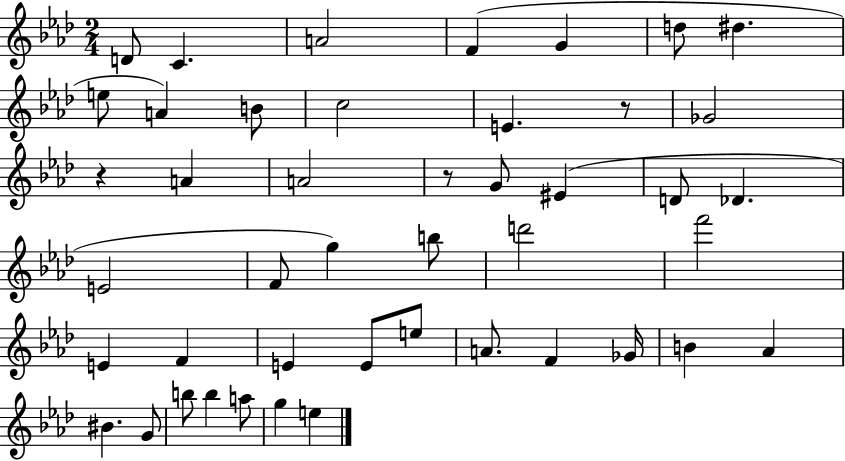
{
  \clef treble
  \numericTimeSignature
  \time 2/4
  \key aes \major
  d'8 c'4. | a'2 | f'4( g'4 | d''8 dis''4. | \break e''8 a'4) b'8 | c''2 | e'4. r8 | ges'2 | \break r4 a'4 | a'2 | r8 g'8 eis'4( | d'8 des'4. | \break e'2 | f'8 g''4) b''8 | d'''2 | f'''2 | \break e'4 f'4 | e'4 e'8 e''8 | a'8. f'4 ges'16 | b'4 aes'4 | \break bis'4. g'8 | b''8 b''4 a''8 | g''4 e''4 | \bar "|."
}